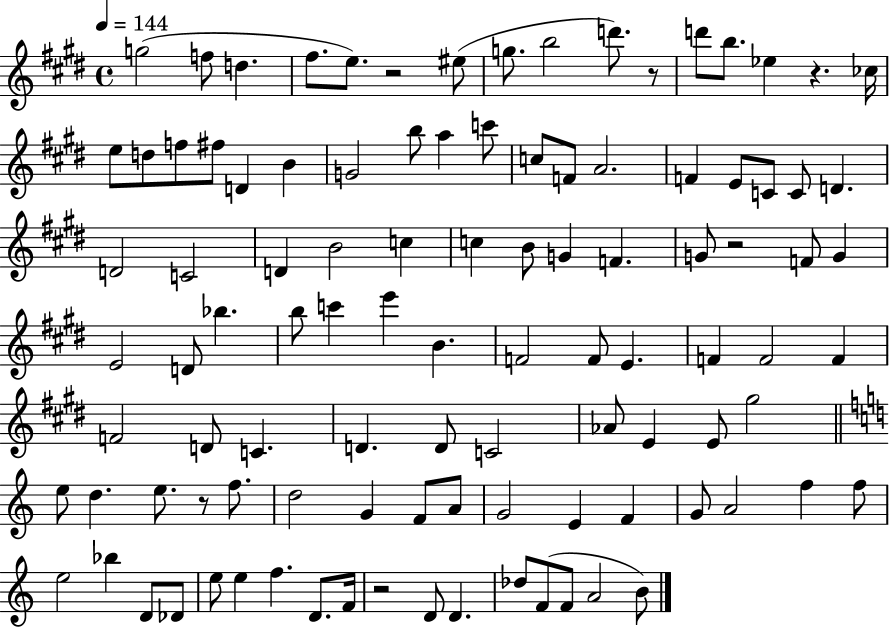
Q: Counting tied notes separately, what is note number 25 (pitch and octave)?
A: F4